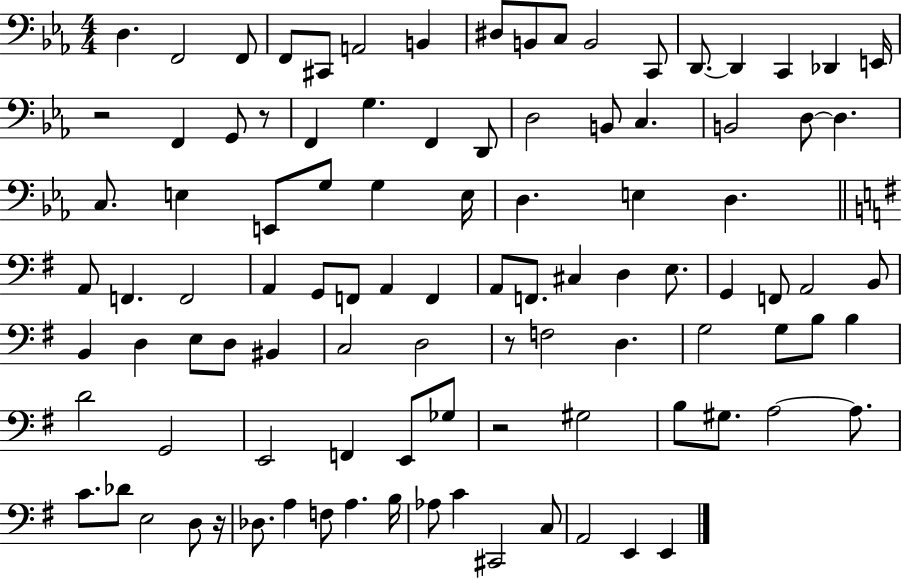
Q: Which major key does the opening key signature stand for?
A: Eb major